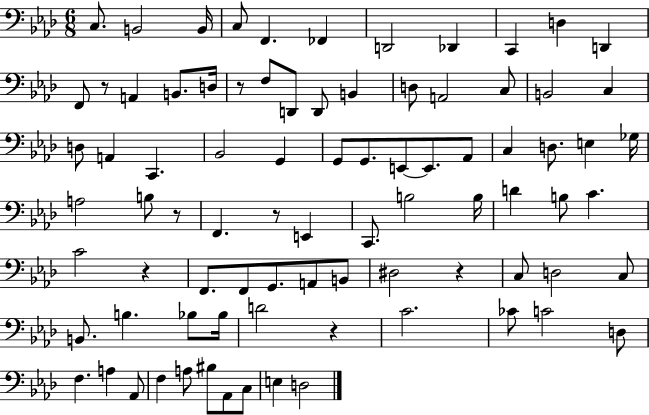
X:1
T:
M:6/8
L:1/8
K:Ab clef=bass
C,3/2 =B,,4 =B,,/2 | C, F,,3 _F,,2 | =D,,4 _D,,2 | C,,2 =D,2 =D,,2 |
F,, z =A,,2 =B,,3/2 =D,/2 | z F, =D,, =D,, =B,,2 | =D, =A,,4 C, | =B,,4 C,2 |
=D, =A,,2 C,,3 | B,,4 G,,2 | G,, G,,3/2 =E,,- =E,,3/2 A,, | C,2 =D,3/2 =E,2 _G,/2 |
=A,4 =B, z | F,,3 z =E,,2 | C,,3/2 =B,4 =B,/2 | =D2 =B, C3 |
C4 z2 | F,,3/2 F,, G,,3/2 =A,, =B,, | ^D,4 z2 | C, =D,4 C, |
=B,,3/2 =B,3 _B, _B,/2 | =D4 z2 | C6 | _C =C4 =D, |
F,3 =A,2 _A,, | F,2 =A, ^B, _A,, C, | =E,2 =D,4 |]